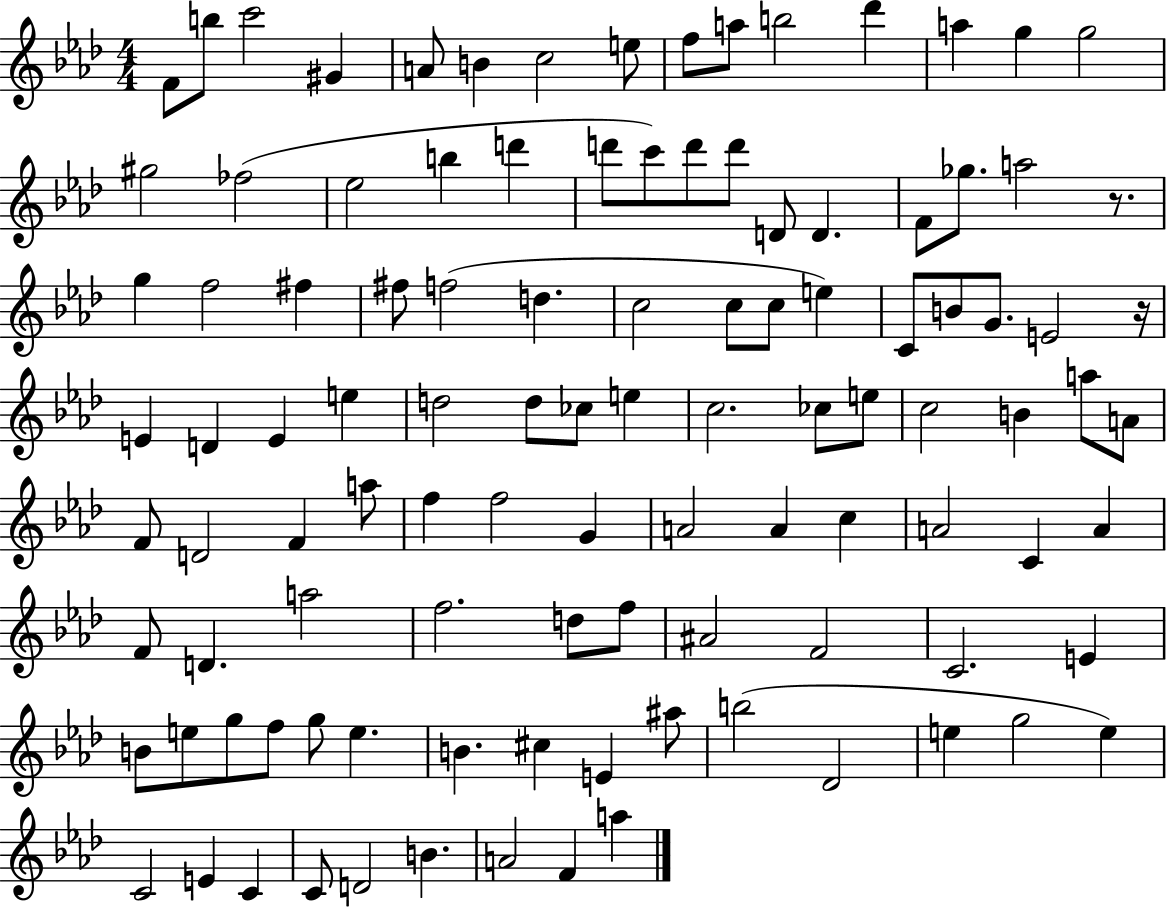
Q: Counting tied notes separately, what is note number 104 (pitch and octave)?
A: F4